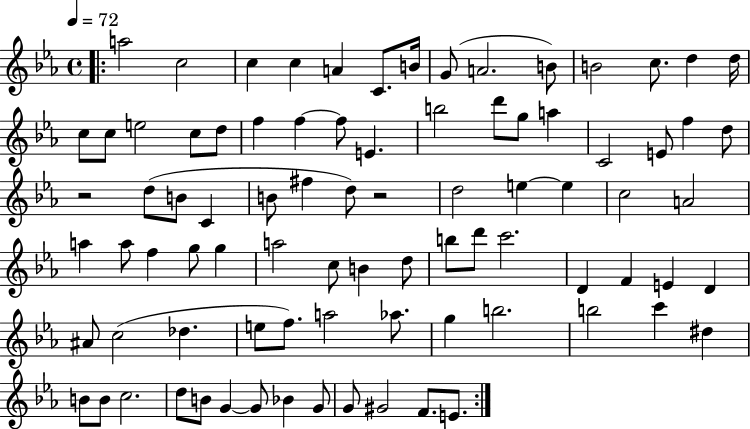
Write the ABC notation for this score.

X:1
T:
M:C
L:1/8
Q:1/4=72
K:Eb
|: =a4 c4 | c2 c2 =A2 C3/2 =B/2 | (G =A6 =B) | =B4 c3/2 d2 d/2 |
c c =e4 c d | f2 f2- f =E3 | =b4 d' g =a2 | C4 =E f2 d |
z4 (d =B C2 | =B ^f2 d) z4 | d4 =e2- =e2 | c4 =A4 |
=a2 =a f2 g g2 | =a4 c =B2 d | =b d' c'6 | D2 F2 =E2 D2 |
^A (c4 _d3 | =e f3/2) =a4 _a3/2 | g2 =b6 | =b4 c'2 ^d2 |
=B =B c6 | d =B G2- G _B2 G | G ^G4 F3/2 =E3/2 :|